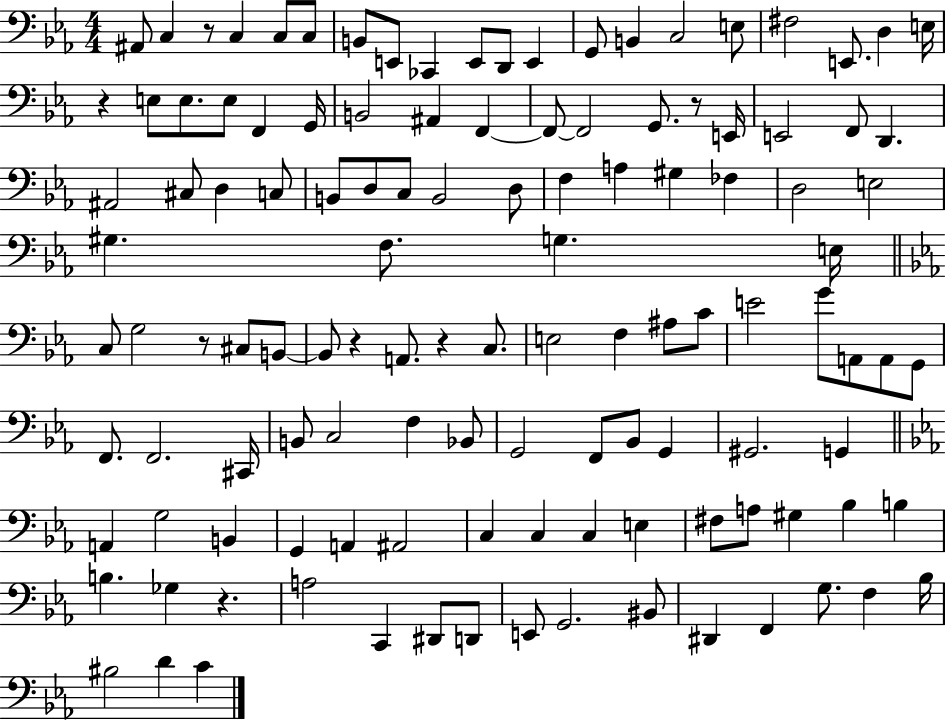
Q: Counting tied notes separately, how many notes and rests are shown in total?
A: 121